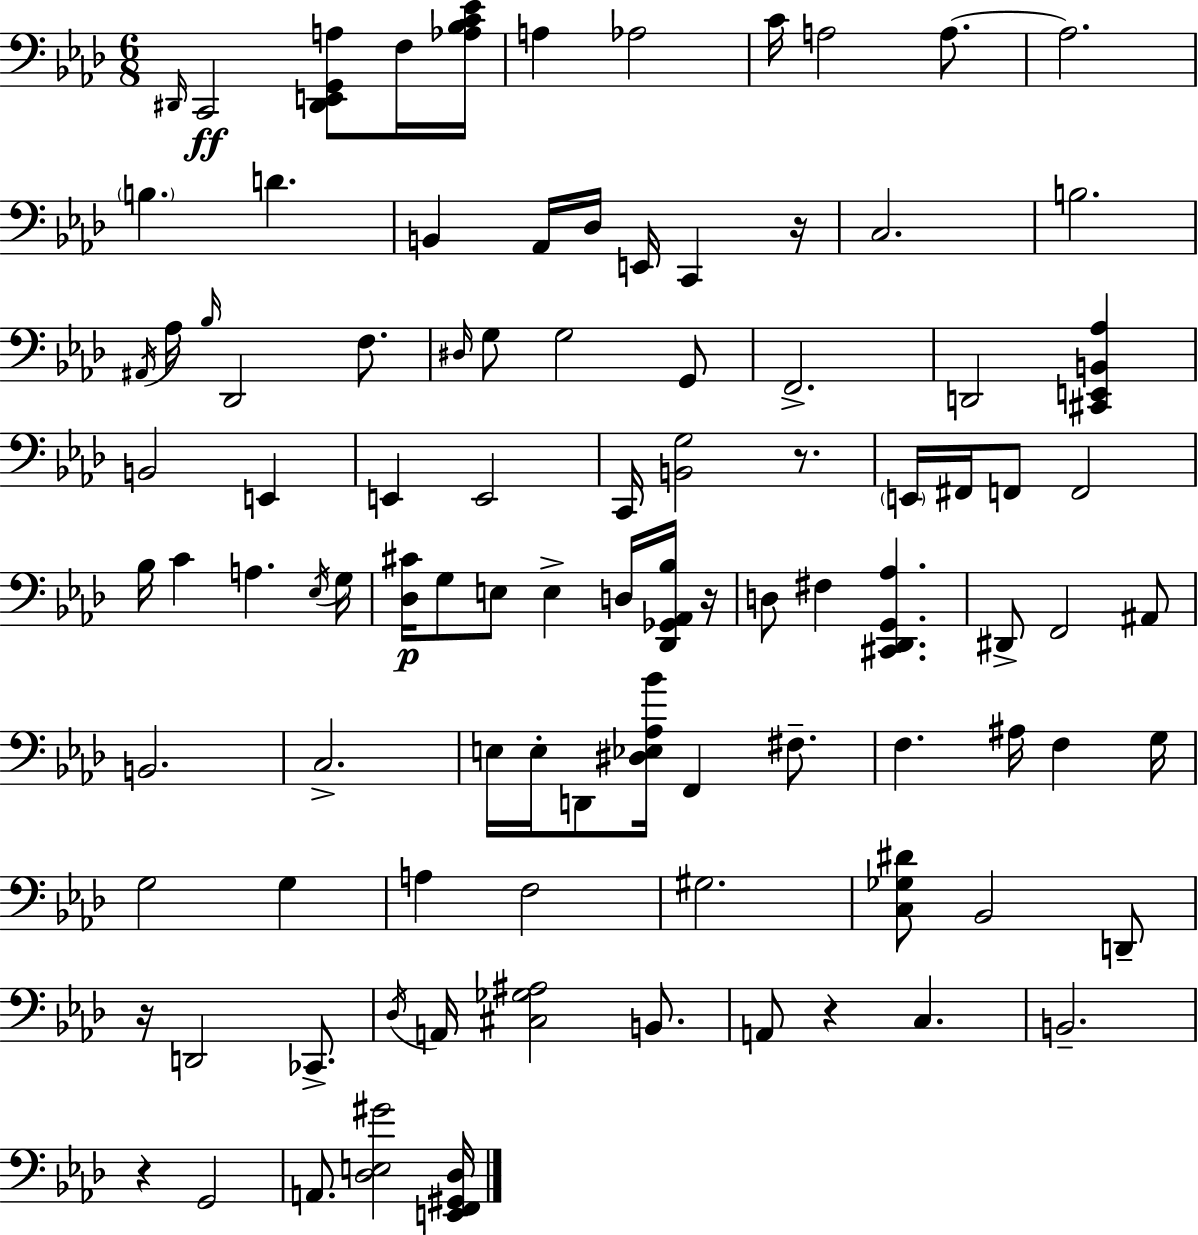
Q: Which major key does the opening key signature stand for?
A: Ab major